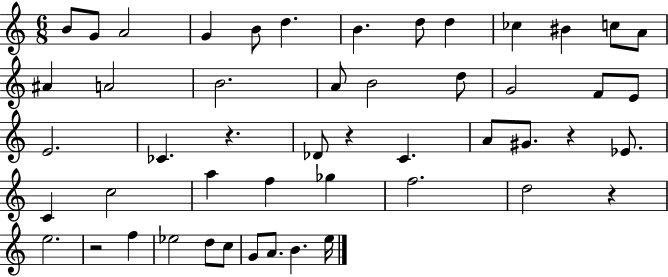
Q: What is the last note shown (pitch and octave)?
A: E5